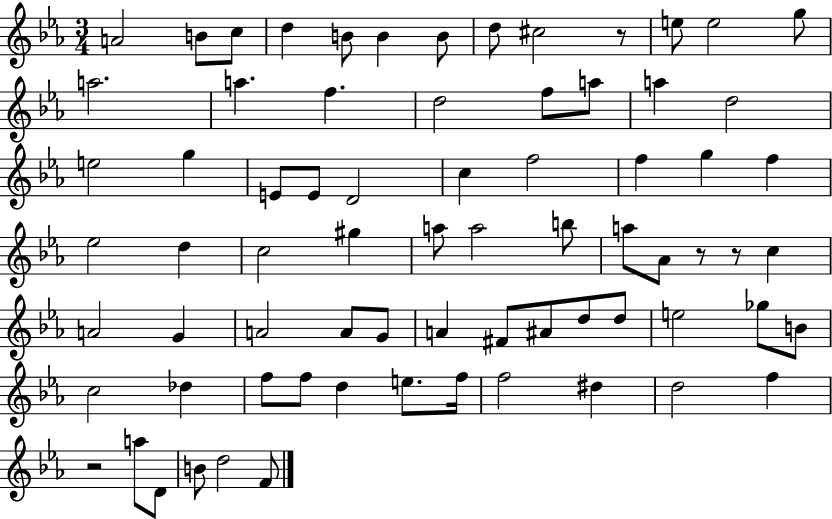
A4/h B4/e C5/e D5/q B4/e B4/q B4/e D5/e C#5/h R/e E5/e E5/h G5/e A5/h. A5/q. F5/q. D5/h F5/e A5/e A5/q D5/h E5/h G5/q E4/e E4/e D4/h C5/q F5/h F5/q G5/q F5/q Eb5/h D5/q C5/h G#5/q A5/e A5/h B5/e A5/e Ab4/e R/e R/e C5/q A4/h G4/q A4/h A4/e G4/e A4/q F#4/e A#4/e D5/e D5/e E5/h Gb5/e B4/e C5/h Db5/q F5/e F5/e D5/q E5/e. F5/s F5/h D#5/q D5/h F5/q R/h A5/e D4/e B4/e D5/h F4/e